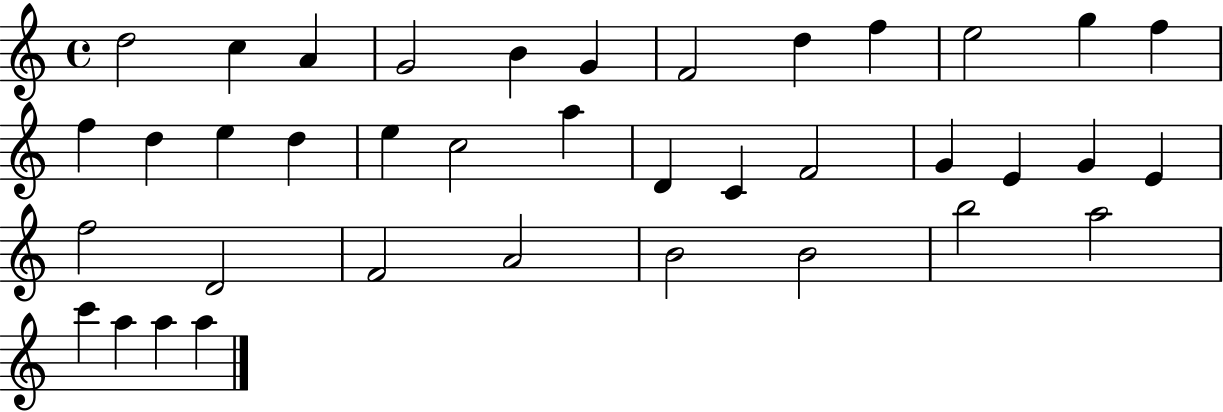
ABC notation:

X:1
T:
M:C
L:1/8
K:C
d4 c2 A2 | G4 B2 G2 | F4 d2 f2 | e4 g2 f2 |
f2 d2 e2 d2 | e2 c4 a2 | D2 C2 F4 | G2 E2 G2 E2 |
f4 D4 | F4 A4 | B4 B4 | b4 a4 |
c'2 a2 a2 a2 |]